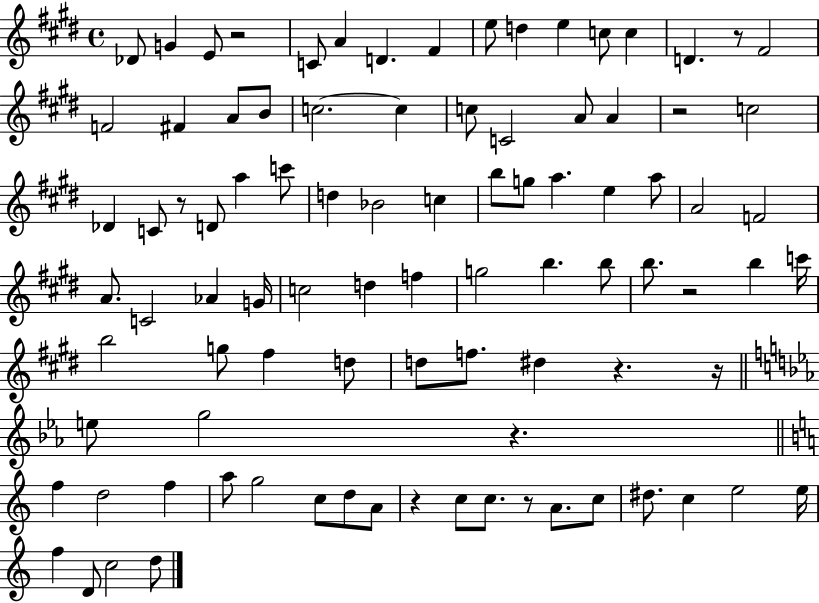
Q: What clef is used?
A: treble